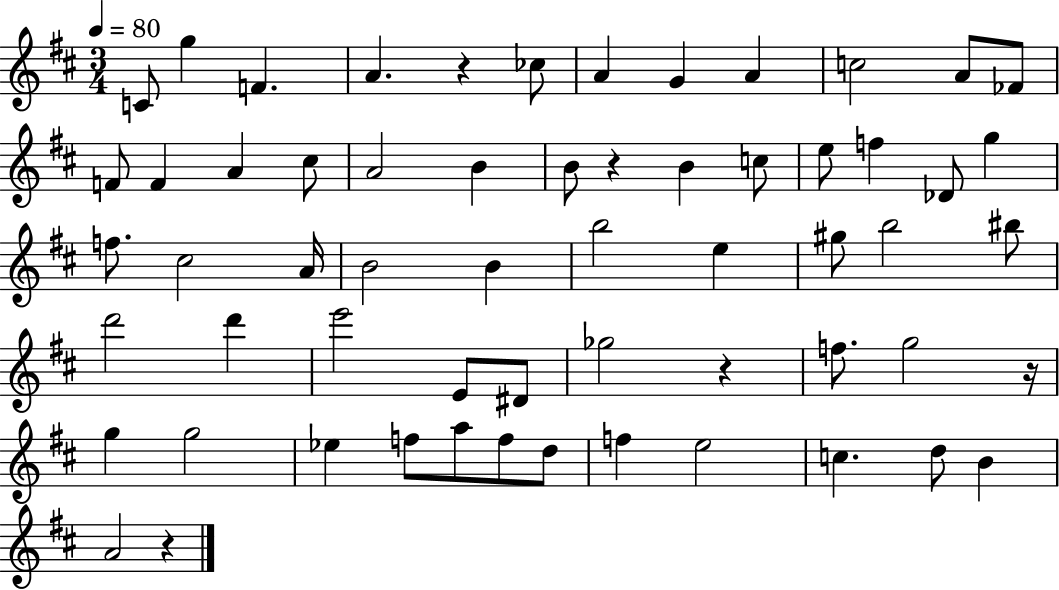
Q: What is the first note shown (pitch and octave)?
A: C4